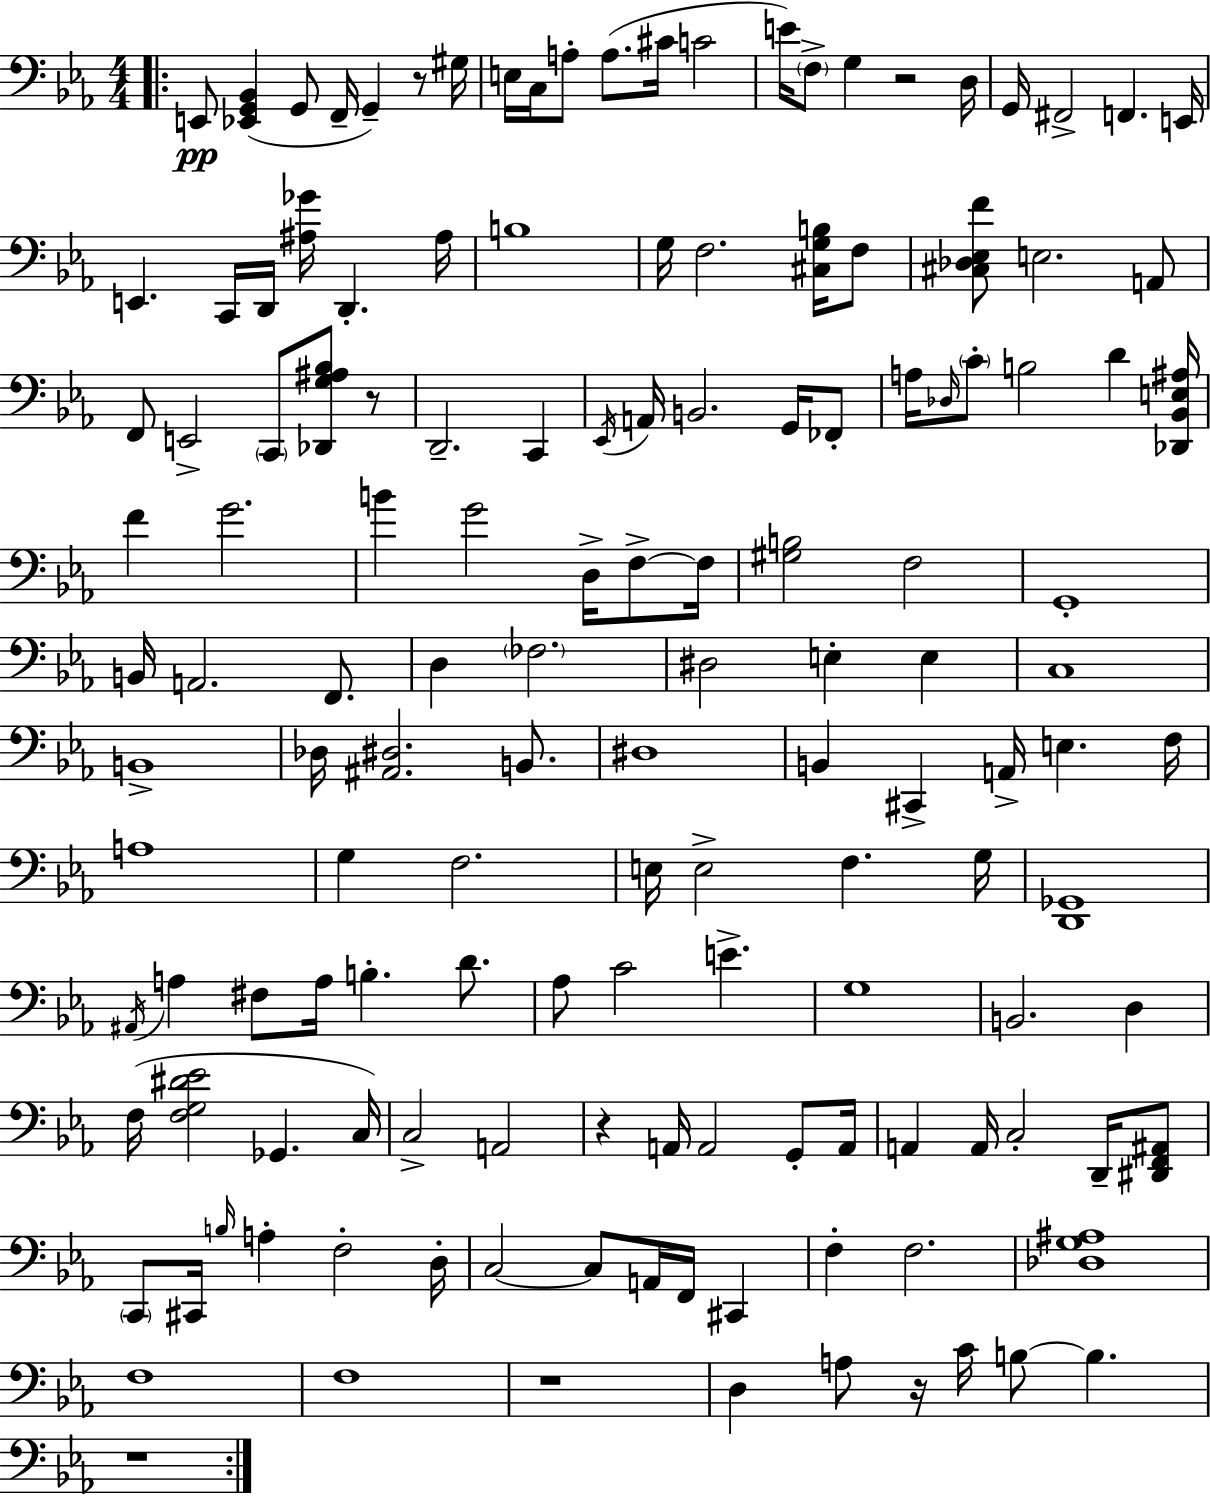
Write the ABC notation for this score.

X:1
T:
M:4/4
L:1/8
K:Eb clef=bass
|: !pp!=E,, ([_E,,G,,B,,]2 G,, !tenuto!F,,/2 !tenuto!G,,2) z ^G,/2 | =E,/2 C,/2 .=A, (=A,3/2 ^C/2 =C4 | =E/2) !accent!F, G,2 z4 D,/2 | G,,/2 !accent!^F,,4 =F,,3 =E,,/2 |
=E,,3 C,,/2 D,,/2 [^A,_G]/2 .D,,3 ^A,/2 | =B,8 | G,/2 F,6 [^C,G,=B,]/2 F, | [^C,_D,E,F] =E,6 =A,, |
F,, !accent!=E,,4 C,, [_D,,G,^A,B,] z | !tenuto!D,,6 C,,2 | {/E,,/2} =A,,/2 =B,,6 G,,/2 ._F,, | =A,/2 {_D,/2} .C =B,4 =D2 [_D,,_B,,=E,^A,]/2 |
F2 G6 | =B2 G4 !accent!D,/2 !accent!F,- F,/2 | [^G,=B,]4 F,4 | .G,,8 |
=B,,/2 =A,,6 F,,3/2 | D,2 _F,6 | ^D,4 .=E,2 =E,2 | C,8 |
!accent!=B,,8 | _D,/2 [^A,,^D,]6 =B,,3/2 | ^D,8 | =B,,2 !accent!^C,,2 !accent!=A,,/2 =E,3 F,/2 |
=A,8 | G,2 F,6 | =E,/2 !accent!=E,4 F,3 G,/2 | [D,,_G,,]8 |
{/^A,,/2} =A,2 ^F, =A,/2 .=B,3 D3/2 | A, C4 !accent!=E3 | G,8 | =B,,6 D,2 |
(F,/2 [F,G,^DE]4 _G,,3 C,/2) | !accent!C,4 =A,,4 | z2 =A,,/2 =A,,4 .G,, =A,,/2 | =A,,2 =A,,/2 .C,4 !tenuto!D,,/2 [^D,,F,,^A,,] |
C,, ^C,,/2 {=B,/2} .=A,2 .F,4 .D,/2 | C,4- C, =A,,/2 F,,/2 ^C,,2 | .F,2 F,6 | [_D,G,^A,]8 |
F,8 | F,8 | z8 | D,2 =A, z/2 C/2 =B,- =B,3 |
z8 :|